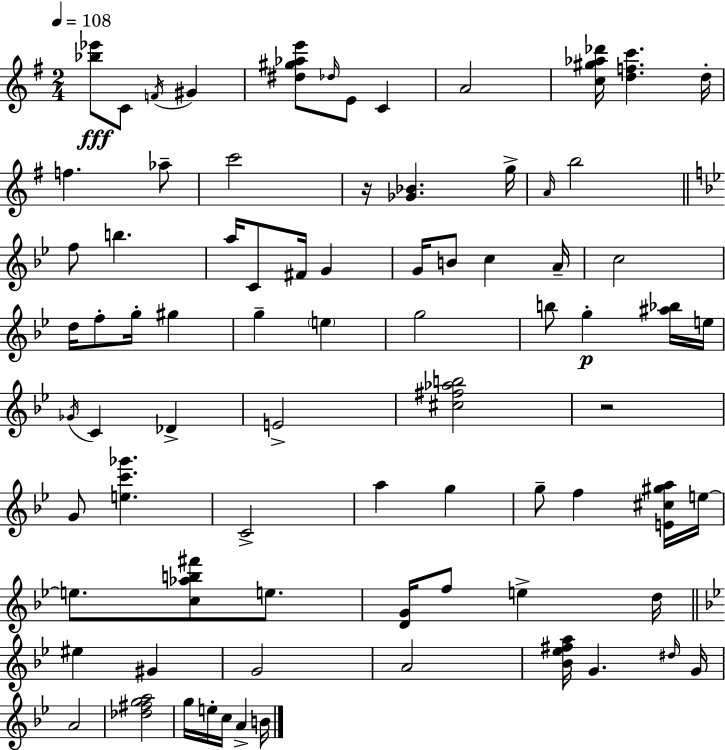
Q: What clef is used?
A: treble